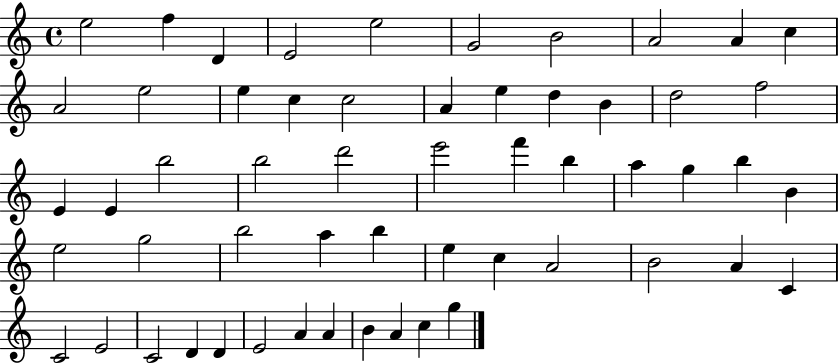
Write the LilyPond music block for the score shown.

{
  \clef treble
  \time 4/4
  \defaultTimeSignature
  \key c \major
  e''2 f''4 d'4 | e'2 e''2 | g'2 b'2 | a'2 a'4 c''4 | \break a'2 e''2 | e''4 c''4 c''2 | a'4 e''4 d''4 b'4 | d''2 f''2 | \break e'4 e'4 b''2 | b''2 d'''2 | e'''2 f'''4 b''4 | a''4 g''4 b''4 b'4 | \break e''2 g''2 | b''2 a''4 b''4 | e''4 c''4 a'2 | b'2 a'4 c'4 | \break c'2 e'2 | c'2 d'4 d'4 | e'2 a'4 a'4 | b'4 a'4 c''4 g''4 | \break \bar "|."
}